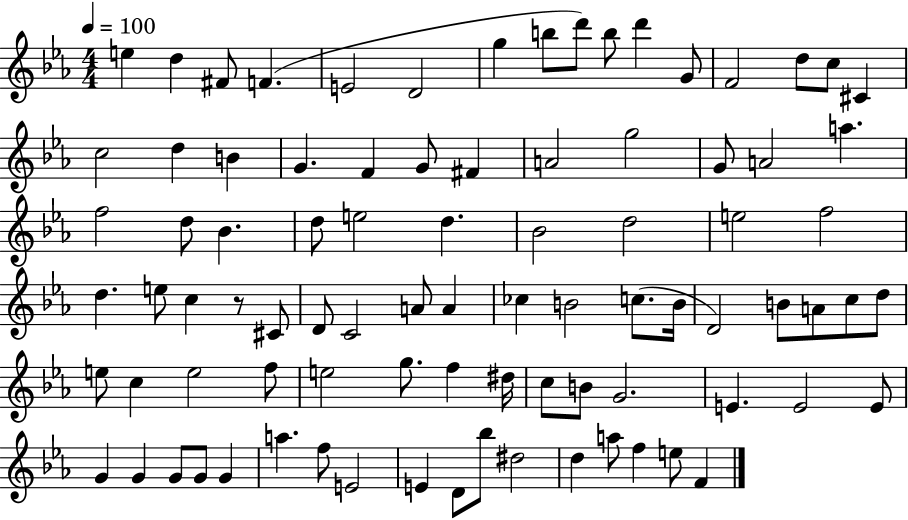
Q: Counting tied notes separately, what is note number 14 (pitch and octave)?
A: D5